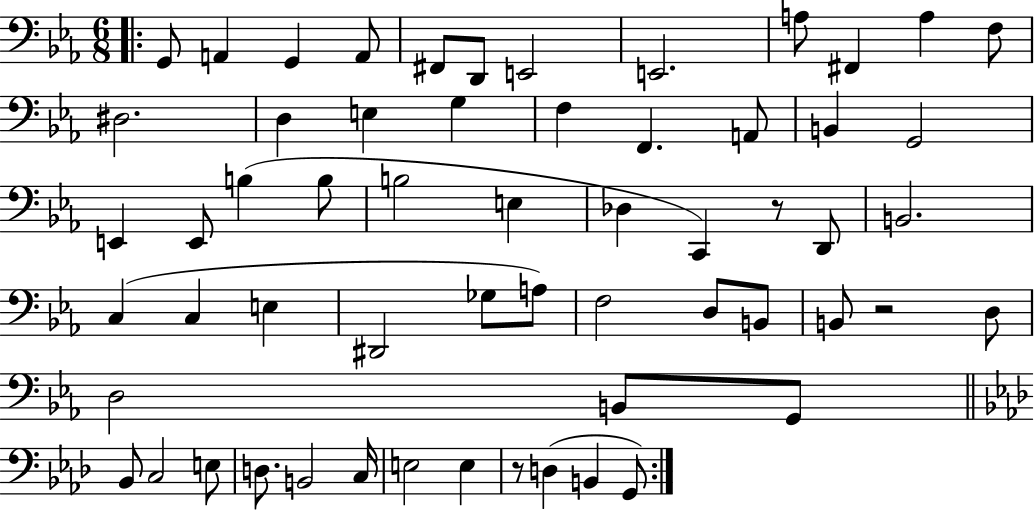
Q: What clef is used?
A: bass